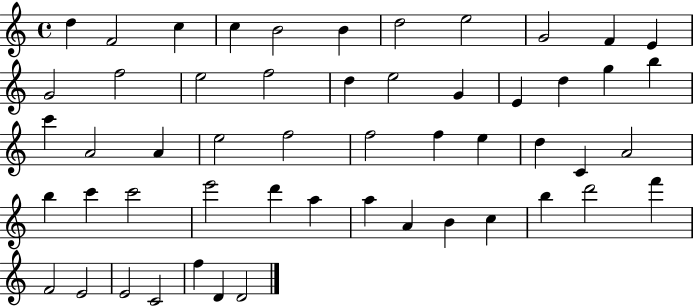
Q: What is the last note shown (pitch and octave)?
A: D4